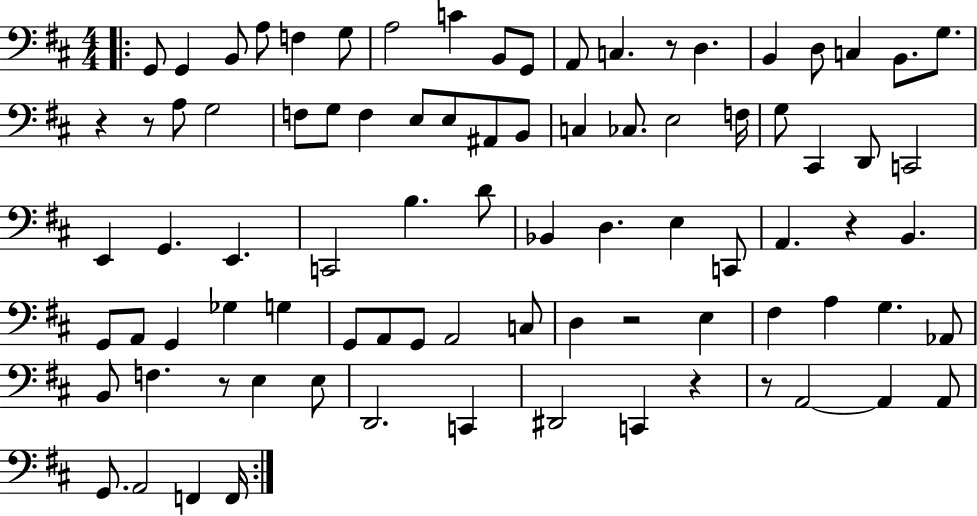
G2/e G2/q B2/e A3/e F3/q G3/e A3/h C4/q B2/e G2/e A2/e C3/q. R/e D3/q. B2/q D3/e C3/q B2/e. G3/e. R/q R/e A3/e G3/h F3/e G3/e F3/q E3/e E3/e A#2/e B2/e C3/q Cb3/e. E3/h F3/s G3/e C#2/q D2/e C2/h E2/q G2/q. E2/q. C2/h B3/q. D4/e Bb2/q D3/q. E3/q C2/e A2/q. R/q B2/q. G2/e A2/e G2/q Gb3/q G3/q G2/e A2/e G2/e A2/h C3/e D3/q R/h E3/q F#3/q A3/q G3/q. Ab2/e B2/e F3/q. R/e E3/q E3/e D2/h. C2/q D#2/h C2/q R/q R/e A2/h A2/q A2/e G2/e. A2/h F2/q F2/s